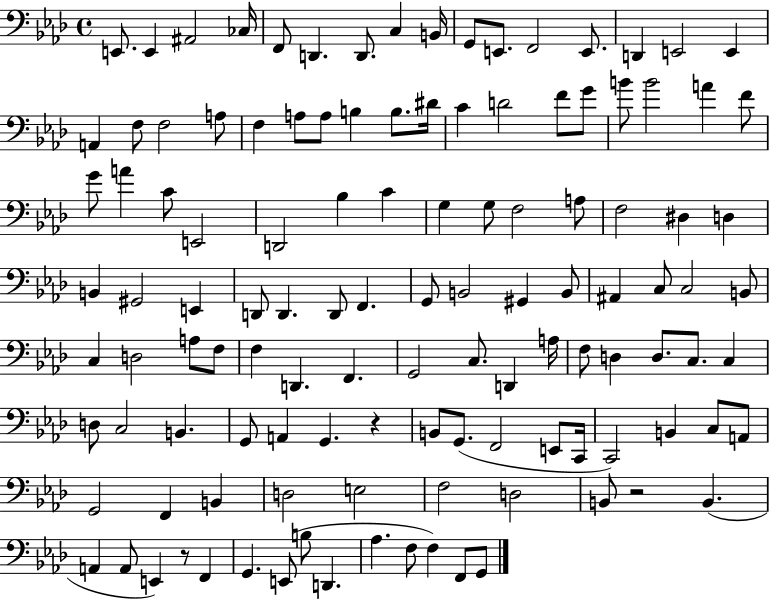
{
  \clef bass
  \time 4/4
  \defaultTimeSignature
  \key aes \major
  e,8. e,4 ais,2 ces16 | f,8 d,4. d,8. c4 b,16 | g,8 e,8. f,2 e,8. | d,4 e,2 e,4 | \break a,4 f8 f2 a8 | f4 a8 a8 b4 b8. dis'16 | c'4 d'2 f'8 g'8 | b'8 b'2 a'4 f'8 | \break g'8 a'4 c'8 e,2 | d,2 bes4 c'4 | g4 g8 f2 a8 | f2 dis4 d4 | \break b,4 gis,2 e,4 | d,8 d,4. d,8 f,4. | g,8 b,2 gis,4 b,8 | ais,4 c8 c2 b,8 | \break c4 d2 a8 f8 | f4 d,4. f,4. | g,2 c8. d,4 a16 | f8 d4 d8. c8. c4 | \break d8 c2 b,4. | g,8 a,4 g,4. r4 | b,8 g,8.( f,2 e,8 c,16 | c,2) b,4 c8 a,8 | \break g,2 f,4 b,4 | d2 e2 | f2 d2 | b,8 r2 b,4.( | \break a,4 a,8 e,4) r8 f,4 | g,4. e,8( b8 d,4. | aes4. f8 f4) f,8 g,8 | \bar "|."
}